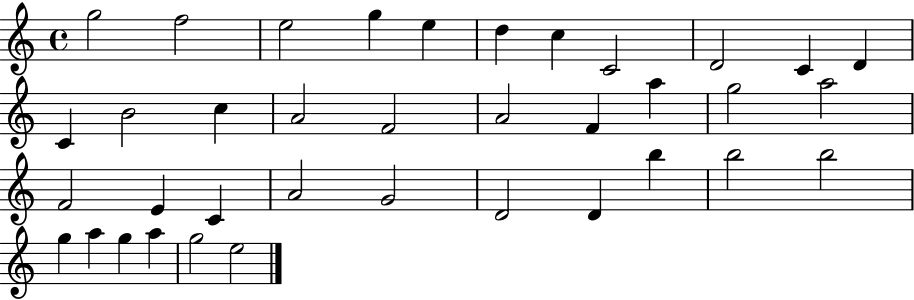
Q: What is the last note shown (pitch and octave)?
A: E5